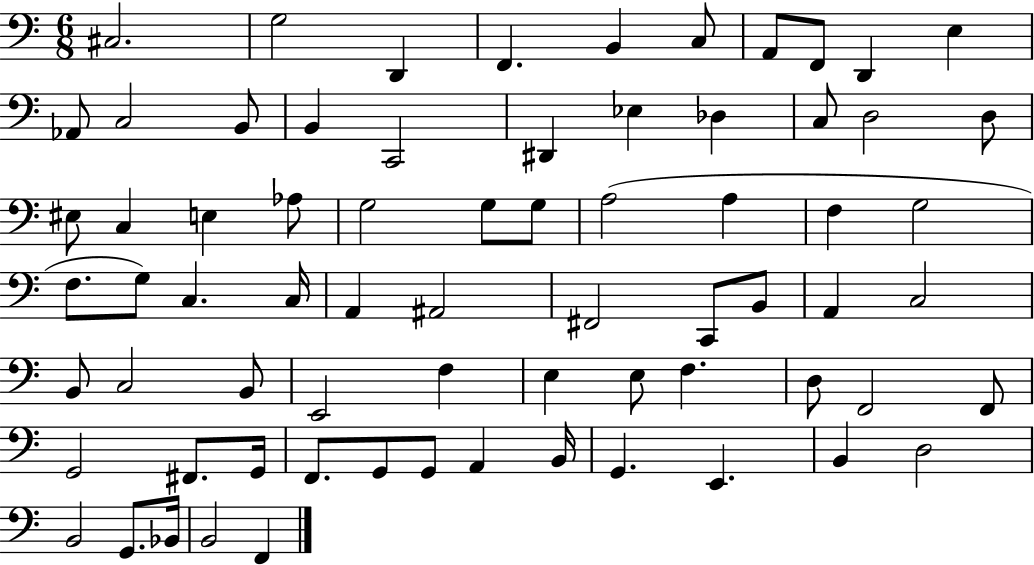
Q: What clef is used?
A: bass